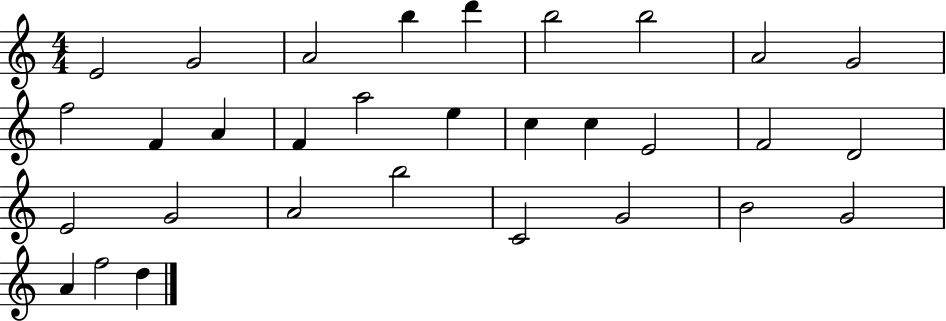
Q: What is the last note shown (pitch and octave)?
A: D5